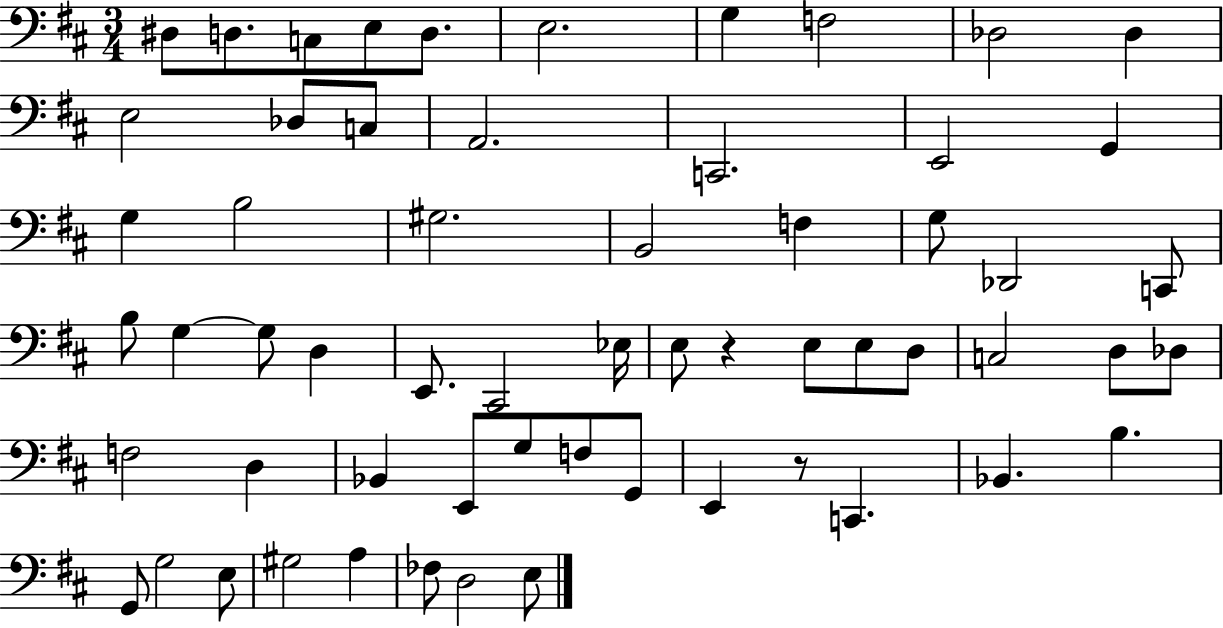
{
  \clef bass
  \numericTimeSignature
  \time 3/4
  \key d \major
  dis8 d8. c8 e8 d8. | e2. | g4 f2 | des2 des4 | \break e2 des8 c8 | a,2. | c,2. | e,2 g,4 | \break g4 b2 | gis2. | b,2 f4 | g8 des,2 c,8 | \break b8 g4~ g8 d4 | e,8. cis,2 ees16 | e8 r4 e8 e8 d8 | c2 d8 des8 | \break f2 d4 | bes,4 e,8 g8 f8 g,8 | e,4 r8 c,4. | bes,4. b4. | \break g,8 g2 e8 | gis2 a4 | fes8 d2 e8 | \bar "|."
}